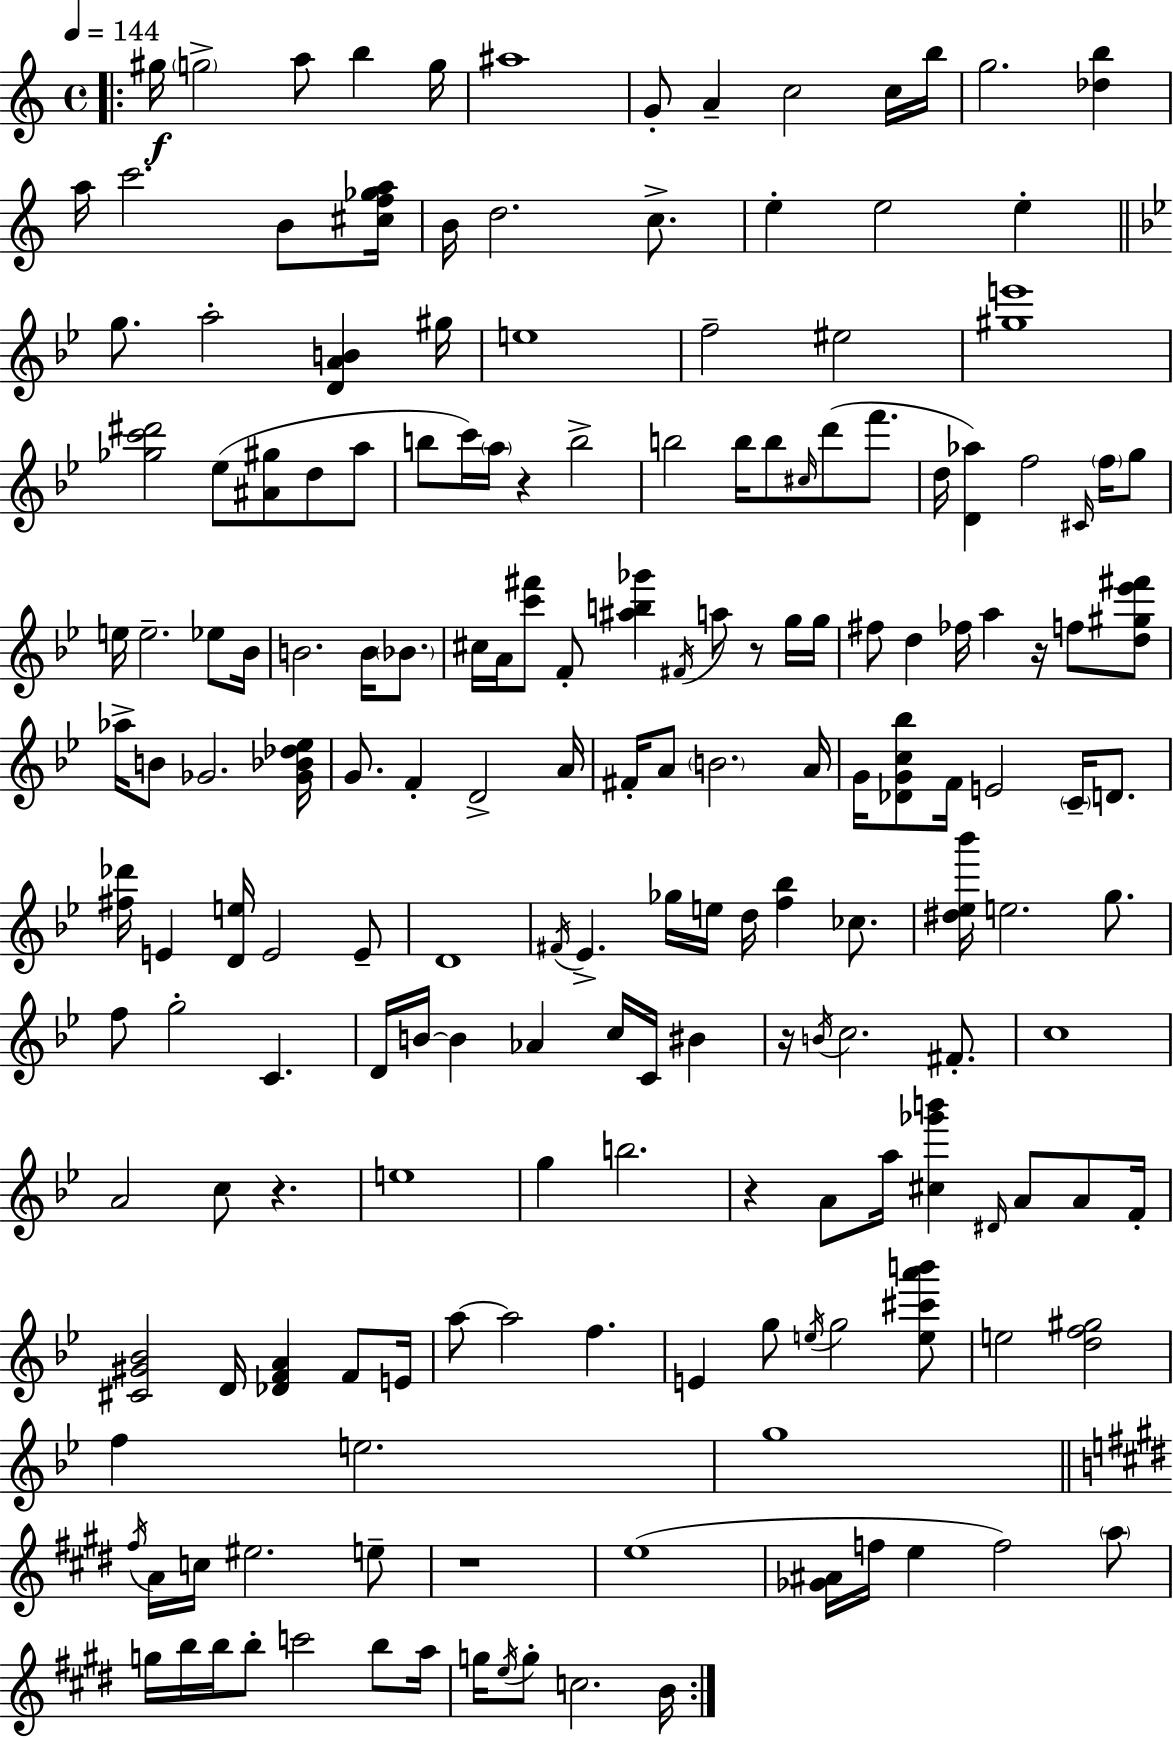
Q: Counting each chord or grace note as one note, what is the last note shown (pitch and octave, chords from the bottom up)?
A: B4